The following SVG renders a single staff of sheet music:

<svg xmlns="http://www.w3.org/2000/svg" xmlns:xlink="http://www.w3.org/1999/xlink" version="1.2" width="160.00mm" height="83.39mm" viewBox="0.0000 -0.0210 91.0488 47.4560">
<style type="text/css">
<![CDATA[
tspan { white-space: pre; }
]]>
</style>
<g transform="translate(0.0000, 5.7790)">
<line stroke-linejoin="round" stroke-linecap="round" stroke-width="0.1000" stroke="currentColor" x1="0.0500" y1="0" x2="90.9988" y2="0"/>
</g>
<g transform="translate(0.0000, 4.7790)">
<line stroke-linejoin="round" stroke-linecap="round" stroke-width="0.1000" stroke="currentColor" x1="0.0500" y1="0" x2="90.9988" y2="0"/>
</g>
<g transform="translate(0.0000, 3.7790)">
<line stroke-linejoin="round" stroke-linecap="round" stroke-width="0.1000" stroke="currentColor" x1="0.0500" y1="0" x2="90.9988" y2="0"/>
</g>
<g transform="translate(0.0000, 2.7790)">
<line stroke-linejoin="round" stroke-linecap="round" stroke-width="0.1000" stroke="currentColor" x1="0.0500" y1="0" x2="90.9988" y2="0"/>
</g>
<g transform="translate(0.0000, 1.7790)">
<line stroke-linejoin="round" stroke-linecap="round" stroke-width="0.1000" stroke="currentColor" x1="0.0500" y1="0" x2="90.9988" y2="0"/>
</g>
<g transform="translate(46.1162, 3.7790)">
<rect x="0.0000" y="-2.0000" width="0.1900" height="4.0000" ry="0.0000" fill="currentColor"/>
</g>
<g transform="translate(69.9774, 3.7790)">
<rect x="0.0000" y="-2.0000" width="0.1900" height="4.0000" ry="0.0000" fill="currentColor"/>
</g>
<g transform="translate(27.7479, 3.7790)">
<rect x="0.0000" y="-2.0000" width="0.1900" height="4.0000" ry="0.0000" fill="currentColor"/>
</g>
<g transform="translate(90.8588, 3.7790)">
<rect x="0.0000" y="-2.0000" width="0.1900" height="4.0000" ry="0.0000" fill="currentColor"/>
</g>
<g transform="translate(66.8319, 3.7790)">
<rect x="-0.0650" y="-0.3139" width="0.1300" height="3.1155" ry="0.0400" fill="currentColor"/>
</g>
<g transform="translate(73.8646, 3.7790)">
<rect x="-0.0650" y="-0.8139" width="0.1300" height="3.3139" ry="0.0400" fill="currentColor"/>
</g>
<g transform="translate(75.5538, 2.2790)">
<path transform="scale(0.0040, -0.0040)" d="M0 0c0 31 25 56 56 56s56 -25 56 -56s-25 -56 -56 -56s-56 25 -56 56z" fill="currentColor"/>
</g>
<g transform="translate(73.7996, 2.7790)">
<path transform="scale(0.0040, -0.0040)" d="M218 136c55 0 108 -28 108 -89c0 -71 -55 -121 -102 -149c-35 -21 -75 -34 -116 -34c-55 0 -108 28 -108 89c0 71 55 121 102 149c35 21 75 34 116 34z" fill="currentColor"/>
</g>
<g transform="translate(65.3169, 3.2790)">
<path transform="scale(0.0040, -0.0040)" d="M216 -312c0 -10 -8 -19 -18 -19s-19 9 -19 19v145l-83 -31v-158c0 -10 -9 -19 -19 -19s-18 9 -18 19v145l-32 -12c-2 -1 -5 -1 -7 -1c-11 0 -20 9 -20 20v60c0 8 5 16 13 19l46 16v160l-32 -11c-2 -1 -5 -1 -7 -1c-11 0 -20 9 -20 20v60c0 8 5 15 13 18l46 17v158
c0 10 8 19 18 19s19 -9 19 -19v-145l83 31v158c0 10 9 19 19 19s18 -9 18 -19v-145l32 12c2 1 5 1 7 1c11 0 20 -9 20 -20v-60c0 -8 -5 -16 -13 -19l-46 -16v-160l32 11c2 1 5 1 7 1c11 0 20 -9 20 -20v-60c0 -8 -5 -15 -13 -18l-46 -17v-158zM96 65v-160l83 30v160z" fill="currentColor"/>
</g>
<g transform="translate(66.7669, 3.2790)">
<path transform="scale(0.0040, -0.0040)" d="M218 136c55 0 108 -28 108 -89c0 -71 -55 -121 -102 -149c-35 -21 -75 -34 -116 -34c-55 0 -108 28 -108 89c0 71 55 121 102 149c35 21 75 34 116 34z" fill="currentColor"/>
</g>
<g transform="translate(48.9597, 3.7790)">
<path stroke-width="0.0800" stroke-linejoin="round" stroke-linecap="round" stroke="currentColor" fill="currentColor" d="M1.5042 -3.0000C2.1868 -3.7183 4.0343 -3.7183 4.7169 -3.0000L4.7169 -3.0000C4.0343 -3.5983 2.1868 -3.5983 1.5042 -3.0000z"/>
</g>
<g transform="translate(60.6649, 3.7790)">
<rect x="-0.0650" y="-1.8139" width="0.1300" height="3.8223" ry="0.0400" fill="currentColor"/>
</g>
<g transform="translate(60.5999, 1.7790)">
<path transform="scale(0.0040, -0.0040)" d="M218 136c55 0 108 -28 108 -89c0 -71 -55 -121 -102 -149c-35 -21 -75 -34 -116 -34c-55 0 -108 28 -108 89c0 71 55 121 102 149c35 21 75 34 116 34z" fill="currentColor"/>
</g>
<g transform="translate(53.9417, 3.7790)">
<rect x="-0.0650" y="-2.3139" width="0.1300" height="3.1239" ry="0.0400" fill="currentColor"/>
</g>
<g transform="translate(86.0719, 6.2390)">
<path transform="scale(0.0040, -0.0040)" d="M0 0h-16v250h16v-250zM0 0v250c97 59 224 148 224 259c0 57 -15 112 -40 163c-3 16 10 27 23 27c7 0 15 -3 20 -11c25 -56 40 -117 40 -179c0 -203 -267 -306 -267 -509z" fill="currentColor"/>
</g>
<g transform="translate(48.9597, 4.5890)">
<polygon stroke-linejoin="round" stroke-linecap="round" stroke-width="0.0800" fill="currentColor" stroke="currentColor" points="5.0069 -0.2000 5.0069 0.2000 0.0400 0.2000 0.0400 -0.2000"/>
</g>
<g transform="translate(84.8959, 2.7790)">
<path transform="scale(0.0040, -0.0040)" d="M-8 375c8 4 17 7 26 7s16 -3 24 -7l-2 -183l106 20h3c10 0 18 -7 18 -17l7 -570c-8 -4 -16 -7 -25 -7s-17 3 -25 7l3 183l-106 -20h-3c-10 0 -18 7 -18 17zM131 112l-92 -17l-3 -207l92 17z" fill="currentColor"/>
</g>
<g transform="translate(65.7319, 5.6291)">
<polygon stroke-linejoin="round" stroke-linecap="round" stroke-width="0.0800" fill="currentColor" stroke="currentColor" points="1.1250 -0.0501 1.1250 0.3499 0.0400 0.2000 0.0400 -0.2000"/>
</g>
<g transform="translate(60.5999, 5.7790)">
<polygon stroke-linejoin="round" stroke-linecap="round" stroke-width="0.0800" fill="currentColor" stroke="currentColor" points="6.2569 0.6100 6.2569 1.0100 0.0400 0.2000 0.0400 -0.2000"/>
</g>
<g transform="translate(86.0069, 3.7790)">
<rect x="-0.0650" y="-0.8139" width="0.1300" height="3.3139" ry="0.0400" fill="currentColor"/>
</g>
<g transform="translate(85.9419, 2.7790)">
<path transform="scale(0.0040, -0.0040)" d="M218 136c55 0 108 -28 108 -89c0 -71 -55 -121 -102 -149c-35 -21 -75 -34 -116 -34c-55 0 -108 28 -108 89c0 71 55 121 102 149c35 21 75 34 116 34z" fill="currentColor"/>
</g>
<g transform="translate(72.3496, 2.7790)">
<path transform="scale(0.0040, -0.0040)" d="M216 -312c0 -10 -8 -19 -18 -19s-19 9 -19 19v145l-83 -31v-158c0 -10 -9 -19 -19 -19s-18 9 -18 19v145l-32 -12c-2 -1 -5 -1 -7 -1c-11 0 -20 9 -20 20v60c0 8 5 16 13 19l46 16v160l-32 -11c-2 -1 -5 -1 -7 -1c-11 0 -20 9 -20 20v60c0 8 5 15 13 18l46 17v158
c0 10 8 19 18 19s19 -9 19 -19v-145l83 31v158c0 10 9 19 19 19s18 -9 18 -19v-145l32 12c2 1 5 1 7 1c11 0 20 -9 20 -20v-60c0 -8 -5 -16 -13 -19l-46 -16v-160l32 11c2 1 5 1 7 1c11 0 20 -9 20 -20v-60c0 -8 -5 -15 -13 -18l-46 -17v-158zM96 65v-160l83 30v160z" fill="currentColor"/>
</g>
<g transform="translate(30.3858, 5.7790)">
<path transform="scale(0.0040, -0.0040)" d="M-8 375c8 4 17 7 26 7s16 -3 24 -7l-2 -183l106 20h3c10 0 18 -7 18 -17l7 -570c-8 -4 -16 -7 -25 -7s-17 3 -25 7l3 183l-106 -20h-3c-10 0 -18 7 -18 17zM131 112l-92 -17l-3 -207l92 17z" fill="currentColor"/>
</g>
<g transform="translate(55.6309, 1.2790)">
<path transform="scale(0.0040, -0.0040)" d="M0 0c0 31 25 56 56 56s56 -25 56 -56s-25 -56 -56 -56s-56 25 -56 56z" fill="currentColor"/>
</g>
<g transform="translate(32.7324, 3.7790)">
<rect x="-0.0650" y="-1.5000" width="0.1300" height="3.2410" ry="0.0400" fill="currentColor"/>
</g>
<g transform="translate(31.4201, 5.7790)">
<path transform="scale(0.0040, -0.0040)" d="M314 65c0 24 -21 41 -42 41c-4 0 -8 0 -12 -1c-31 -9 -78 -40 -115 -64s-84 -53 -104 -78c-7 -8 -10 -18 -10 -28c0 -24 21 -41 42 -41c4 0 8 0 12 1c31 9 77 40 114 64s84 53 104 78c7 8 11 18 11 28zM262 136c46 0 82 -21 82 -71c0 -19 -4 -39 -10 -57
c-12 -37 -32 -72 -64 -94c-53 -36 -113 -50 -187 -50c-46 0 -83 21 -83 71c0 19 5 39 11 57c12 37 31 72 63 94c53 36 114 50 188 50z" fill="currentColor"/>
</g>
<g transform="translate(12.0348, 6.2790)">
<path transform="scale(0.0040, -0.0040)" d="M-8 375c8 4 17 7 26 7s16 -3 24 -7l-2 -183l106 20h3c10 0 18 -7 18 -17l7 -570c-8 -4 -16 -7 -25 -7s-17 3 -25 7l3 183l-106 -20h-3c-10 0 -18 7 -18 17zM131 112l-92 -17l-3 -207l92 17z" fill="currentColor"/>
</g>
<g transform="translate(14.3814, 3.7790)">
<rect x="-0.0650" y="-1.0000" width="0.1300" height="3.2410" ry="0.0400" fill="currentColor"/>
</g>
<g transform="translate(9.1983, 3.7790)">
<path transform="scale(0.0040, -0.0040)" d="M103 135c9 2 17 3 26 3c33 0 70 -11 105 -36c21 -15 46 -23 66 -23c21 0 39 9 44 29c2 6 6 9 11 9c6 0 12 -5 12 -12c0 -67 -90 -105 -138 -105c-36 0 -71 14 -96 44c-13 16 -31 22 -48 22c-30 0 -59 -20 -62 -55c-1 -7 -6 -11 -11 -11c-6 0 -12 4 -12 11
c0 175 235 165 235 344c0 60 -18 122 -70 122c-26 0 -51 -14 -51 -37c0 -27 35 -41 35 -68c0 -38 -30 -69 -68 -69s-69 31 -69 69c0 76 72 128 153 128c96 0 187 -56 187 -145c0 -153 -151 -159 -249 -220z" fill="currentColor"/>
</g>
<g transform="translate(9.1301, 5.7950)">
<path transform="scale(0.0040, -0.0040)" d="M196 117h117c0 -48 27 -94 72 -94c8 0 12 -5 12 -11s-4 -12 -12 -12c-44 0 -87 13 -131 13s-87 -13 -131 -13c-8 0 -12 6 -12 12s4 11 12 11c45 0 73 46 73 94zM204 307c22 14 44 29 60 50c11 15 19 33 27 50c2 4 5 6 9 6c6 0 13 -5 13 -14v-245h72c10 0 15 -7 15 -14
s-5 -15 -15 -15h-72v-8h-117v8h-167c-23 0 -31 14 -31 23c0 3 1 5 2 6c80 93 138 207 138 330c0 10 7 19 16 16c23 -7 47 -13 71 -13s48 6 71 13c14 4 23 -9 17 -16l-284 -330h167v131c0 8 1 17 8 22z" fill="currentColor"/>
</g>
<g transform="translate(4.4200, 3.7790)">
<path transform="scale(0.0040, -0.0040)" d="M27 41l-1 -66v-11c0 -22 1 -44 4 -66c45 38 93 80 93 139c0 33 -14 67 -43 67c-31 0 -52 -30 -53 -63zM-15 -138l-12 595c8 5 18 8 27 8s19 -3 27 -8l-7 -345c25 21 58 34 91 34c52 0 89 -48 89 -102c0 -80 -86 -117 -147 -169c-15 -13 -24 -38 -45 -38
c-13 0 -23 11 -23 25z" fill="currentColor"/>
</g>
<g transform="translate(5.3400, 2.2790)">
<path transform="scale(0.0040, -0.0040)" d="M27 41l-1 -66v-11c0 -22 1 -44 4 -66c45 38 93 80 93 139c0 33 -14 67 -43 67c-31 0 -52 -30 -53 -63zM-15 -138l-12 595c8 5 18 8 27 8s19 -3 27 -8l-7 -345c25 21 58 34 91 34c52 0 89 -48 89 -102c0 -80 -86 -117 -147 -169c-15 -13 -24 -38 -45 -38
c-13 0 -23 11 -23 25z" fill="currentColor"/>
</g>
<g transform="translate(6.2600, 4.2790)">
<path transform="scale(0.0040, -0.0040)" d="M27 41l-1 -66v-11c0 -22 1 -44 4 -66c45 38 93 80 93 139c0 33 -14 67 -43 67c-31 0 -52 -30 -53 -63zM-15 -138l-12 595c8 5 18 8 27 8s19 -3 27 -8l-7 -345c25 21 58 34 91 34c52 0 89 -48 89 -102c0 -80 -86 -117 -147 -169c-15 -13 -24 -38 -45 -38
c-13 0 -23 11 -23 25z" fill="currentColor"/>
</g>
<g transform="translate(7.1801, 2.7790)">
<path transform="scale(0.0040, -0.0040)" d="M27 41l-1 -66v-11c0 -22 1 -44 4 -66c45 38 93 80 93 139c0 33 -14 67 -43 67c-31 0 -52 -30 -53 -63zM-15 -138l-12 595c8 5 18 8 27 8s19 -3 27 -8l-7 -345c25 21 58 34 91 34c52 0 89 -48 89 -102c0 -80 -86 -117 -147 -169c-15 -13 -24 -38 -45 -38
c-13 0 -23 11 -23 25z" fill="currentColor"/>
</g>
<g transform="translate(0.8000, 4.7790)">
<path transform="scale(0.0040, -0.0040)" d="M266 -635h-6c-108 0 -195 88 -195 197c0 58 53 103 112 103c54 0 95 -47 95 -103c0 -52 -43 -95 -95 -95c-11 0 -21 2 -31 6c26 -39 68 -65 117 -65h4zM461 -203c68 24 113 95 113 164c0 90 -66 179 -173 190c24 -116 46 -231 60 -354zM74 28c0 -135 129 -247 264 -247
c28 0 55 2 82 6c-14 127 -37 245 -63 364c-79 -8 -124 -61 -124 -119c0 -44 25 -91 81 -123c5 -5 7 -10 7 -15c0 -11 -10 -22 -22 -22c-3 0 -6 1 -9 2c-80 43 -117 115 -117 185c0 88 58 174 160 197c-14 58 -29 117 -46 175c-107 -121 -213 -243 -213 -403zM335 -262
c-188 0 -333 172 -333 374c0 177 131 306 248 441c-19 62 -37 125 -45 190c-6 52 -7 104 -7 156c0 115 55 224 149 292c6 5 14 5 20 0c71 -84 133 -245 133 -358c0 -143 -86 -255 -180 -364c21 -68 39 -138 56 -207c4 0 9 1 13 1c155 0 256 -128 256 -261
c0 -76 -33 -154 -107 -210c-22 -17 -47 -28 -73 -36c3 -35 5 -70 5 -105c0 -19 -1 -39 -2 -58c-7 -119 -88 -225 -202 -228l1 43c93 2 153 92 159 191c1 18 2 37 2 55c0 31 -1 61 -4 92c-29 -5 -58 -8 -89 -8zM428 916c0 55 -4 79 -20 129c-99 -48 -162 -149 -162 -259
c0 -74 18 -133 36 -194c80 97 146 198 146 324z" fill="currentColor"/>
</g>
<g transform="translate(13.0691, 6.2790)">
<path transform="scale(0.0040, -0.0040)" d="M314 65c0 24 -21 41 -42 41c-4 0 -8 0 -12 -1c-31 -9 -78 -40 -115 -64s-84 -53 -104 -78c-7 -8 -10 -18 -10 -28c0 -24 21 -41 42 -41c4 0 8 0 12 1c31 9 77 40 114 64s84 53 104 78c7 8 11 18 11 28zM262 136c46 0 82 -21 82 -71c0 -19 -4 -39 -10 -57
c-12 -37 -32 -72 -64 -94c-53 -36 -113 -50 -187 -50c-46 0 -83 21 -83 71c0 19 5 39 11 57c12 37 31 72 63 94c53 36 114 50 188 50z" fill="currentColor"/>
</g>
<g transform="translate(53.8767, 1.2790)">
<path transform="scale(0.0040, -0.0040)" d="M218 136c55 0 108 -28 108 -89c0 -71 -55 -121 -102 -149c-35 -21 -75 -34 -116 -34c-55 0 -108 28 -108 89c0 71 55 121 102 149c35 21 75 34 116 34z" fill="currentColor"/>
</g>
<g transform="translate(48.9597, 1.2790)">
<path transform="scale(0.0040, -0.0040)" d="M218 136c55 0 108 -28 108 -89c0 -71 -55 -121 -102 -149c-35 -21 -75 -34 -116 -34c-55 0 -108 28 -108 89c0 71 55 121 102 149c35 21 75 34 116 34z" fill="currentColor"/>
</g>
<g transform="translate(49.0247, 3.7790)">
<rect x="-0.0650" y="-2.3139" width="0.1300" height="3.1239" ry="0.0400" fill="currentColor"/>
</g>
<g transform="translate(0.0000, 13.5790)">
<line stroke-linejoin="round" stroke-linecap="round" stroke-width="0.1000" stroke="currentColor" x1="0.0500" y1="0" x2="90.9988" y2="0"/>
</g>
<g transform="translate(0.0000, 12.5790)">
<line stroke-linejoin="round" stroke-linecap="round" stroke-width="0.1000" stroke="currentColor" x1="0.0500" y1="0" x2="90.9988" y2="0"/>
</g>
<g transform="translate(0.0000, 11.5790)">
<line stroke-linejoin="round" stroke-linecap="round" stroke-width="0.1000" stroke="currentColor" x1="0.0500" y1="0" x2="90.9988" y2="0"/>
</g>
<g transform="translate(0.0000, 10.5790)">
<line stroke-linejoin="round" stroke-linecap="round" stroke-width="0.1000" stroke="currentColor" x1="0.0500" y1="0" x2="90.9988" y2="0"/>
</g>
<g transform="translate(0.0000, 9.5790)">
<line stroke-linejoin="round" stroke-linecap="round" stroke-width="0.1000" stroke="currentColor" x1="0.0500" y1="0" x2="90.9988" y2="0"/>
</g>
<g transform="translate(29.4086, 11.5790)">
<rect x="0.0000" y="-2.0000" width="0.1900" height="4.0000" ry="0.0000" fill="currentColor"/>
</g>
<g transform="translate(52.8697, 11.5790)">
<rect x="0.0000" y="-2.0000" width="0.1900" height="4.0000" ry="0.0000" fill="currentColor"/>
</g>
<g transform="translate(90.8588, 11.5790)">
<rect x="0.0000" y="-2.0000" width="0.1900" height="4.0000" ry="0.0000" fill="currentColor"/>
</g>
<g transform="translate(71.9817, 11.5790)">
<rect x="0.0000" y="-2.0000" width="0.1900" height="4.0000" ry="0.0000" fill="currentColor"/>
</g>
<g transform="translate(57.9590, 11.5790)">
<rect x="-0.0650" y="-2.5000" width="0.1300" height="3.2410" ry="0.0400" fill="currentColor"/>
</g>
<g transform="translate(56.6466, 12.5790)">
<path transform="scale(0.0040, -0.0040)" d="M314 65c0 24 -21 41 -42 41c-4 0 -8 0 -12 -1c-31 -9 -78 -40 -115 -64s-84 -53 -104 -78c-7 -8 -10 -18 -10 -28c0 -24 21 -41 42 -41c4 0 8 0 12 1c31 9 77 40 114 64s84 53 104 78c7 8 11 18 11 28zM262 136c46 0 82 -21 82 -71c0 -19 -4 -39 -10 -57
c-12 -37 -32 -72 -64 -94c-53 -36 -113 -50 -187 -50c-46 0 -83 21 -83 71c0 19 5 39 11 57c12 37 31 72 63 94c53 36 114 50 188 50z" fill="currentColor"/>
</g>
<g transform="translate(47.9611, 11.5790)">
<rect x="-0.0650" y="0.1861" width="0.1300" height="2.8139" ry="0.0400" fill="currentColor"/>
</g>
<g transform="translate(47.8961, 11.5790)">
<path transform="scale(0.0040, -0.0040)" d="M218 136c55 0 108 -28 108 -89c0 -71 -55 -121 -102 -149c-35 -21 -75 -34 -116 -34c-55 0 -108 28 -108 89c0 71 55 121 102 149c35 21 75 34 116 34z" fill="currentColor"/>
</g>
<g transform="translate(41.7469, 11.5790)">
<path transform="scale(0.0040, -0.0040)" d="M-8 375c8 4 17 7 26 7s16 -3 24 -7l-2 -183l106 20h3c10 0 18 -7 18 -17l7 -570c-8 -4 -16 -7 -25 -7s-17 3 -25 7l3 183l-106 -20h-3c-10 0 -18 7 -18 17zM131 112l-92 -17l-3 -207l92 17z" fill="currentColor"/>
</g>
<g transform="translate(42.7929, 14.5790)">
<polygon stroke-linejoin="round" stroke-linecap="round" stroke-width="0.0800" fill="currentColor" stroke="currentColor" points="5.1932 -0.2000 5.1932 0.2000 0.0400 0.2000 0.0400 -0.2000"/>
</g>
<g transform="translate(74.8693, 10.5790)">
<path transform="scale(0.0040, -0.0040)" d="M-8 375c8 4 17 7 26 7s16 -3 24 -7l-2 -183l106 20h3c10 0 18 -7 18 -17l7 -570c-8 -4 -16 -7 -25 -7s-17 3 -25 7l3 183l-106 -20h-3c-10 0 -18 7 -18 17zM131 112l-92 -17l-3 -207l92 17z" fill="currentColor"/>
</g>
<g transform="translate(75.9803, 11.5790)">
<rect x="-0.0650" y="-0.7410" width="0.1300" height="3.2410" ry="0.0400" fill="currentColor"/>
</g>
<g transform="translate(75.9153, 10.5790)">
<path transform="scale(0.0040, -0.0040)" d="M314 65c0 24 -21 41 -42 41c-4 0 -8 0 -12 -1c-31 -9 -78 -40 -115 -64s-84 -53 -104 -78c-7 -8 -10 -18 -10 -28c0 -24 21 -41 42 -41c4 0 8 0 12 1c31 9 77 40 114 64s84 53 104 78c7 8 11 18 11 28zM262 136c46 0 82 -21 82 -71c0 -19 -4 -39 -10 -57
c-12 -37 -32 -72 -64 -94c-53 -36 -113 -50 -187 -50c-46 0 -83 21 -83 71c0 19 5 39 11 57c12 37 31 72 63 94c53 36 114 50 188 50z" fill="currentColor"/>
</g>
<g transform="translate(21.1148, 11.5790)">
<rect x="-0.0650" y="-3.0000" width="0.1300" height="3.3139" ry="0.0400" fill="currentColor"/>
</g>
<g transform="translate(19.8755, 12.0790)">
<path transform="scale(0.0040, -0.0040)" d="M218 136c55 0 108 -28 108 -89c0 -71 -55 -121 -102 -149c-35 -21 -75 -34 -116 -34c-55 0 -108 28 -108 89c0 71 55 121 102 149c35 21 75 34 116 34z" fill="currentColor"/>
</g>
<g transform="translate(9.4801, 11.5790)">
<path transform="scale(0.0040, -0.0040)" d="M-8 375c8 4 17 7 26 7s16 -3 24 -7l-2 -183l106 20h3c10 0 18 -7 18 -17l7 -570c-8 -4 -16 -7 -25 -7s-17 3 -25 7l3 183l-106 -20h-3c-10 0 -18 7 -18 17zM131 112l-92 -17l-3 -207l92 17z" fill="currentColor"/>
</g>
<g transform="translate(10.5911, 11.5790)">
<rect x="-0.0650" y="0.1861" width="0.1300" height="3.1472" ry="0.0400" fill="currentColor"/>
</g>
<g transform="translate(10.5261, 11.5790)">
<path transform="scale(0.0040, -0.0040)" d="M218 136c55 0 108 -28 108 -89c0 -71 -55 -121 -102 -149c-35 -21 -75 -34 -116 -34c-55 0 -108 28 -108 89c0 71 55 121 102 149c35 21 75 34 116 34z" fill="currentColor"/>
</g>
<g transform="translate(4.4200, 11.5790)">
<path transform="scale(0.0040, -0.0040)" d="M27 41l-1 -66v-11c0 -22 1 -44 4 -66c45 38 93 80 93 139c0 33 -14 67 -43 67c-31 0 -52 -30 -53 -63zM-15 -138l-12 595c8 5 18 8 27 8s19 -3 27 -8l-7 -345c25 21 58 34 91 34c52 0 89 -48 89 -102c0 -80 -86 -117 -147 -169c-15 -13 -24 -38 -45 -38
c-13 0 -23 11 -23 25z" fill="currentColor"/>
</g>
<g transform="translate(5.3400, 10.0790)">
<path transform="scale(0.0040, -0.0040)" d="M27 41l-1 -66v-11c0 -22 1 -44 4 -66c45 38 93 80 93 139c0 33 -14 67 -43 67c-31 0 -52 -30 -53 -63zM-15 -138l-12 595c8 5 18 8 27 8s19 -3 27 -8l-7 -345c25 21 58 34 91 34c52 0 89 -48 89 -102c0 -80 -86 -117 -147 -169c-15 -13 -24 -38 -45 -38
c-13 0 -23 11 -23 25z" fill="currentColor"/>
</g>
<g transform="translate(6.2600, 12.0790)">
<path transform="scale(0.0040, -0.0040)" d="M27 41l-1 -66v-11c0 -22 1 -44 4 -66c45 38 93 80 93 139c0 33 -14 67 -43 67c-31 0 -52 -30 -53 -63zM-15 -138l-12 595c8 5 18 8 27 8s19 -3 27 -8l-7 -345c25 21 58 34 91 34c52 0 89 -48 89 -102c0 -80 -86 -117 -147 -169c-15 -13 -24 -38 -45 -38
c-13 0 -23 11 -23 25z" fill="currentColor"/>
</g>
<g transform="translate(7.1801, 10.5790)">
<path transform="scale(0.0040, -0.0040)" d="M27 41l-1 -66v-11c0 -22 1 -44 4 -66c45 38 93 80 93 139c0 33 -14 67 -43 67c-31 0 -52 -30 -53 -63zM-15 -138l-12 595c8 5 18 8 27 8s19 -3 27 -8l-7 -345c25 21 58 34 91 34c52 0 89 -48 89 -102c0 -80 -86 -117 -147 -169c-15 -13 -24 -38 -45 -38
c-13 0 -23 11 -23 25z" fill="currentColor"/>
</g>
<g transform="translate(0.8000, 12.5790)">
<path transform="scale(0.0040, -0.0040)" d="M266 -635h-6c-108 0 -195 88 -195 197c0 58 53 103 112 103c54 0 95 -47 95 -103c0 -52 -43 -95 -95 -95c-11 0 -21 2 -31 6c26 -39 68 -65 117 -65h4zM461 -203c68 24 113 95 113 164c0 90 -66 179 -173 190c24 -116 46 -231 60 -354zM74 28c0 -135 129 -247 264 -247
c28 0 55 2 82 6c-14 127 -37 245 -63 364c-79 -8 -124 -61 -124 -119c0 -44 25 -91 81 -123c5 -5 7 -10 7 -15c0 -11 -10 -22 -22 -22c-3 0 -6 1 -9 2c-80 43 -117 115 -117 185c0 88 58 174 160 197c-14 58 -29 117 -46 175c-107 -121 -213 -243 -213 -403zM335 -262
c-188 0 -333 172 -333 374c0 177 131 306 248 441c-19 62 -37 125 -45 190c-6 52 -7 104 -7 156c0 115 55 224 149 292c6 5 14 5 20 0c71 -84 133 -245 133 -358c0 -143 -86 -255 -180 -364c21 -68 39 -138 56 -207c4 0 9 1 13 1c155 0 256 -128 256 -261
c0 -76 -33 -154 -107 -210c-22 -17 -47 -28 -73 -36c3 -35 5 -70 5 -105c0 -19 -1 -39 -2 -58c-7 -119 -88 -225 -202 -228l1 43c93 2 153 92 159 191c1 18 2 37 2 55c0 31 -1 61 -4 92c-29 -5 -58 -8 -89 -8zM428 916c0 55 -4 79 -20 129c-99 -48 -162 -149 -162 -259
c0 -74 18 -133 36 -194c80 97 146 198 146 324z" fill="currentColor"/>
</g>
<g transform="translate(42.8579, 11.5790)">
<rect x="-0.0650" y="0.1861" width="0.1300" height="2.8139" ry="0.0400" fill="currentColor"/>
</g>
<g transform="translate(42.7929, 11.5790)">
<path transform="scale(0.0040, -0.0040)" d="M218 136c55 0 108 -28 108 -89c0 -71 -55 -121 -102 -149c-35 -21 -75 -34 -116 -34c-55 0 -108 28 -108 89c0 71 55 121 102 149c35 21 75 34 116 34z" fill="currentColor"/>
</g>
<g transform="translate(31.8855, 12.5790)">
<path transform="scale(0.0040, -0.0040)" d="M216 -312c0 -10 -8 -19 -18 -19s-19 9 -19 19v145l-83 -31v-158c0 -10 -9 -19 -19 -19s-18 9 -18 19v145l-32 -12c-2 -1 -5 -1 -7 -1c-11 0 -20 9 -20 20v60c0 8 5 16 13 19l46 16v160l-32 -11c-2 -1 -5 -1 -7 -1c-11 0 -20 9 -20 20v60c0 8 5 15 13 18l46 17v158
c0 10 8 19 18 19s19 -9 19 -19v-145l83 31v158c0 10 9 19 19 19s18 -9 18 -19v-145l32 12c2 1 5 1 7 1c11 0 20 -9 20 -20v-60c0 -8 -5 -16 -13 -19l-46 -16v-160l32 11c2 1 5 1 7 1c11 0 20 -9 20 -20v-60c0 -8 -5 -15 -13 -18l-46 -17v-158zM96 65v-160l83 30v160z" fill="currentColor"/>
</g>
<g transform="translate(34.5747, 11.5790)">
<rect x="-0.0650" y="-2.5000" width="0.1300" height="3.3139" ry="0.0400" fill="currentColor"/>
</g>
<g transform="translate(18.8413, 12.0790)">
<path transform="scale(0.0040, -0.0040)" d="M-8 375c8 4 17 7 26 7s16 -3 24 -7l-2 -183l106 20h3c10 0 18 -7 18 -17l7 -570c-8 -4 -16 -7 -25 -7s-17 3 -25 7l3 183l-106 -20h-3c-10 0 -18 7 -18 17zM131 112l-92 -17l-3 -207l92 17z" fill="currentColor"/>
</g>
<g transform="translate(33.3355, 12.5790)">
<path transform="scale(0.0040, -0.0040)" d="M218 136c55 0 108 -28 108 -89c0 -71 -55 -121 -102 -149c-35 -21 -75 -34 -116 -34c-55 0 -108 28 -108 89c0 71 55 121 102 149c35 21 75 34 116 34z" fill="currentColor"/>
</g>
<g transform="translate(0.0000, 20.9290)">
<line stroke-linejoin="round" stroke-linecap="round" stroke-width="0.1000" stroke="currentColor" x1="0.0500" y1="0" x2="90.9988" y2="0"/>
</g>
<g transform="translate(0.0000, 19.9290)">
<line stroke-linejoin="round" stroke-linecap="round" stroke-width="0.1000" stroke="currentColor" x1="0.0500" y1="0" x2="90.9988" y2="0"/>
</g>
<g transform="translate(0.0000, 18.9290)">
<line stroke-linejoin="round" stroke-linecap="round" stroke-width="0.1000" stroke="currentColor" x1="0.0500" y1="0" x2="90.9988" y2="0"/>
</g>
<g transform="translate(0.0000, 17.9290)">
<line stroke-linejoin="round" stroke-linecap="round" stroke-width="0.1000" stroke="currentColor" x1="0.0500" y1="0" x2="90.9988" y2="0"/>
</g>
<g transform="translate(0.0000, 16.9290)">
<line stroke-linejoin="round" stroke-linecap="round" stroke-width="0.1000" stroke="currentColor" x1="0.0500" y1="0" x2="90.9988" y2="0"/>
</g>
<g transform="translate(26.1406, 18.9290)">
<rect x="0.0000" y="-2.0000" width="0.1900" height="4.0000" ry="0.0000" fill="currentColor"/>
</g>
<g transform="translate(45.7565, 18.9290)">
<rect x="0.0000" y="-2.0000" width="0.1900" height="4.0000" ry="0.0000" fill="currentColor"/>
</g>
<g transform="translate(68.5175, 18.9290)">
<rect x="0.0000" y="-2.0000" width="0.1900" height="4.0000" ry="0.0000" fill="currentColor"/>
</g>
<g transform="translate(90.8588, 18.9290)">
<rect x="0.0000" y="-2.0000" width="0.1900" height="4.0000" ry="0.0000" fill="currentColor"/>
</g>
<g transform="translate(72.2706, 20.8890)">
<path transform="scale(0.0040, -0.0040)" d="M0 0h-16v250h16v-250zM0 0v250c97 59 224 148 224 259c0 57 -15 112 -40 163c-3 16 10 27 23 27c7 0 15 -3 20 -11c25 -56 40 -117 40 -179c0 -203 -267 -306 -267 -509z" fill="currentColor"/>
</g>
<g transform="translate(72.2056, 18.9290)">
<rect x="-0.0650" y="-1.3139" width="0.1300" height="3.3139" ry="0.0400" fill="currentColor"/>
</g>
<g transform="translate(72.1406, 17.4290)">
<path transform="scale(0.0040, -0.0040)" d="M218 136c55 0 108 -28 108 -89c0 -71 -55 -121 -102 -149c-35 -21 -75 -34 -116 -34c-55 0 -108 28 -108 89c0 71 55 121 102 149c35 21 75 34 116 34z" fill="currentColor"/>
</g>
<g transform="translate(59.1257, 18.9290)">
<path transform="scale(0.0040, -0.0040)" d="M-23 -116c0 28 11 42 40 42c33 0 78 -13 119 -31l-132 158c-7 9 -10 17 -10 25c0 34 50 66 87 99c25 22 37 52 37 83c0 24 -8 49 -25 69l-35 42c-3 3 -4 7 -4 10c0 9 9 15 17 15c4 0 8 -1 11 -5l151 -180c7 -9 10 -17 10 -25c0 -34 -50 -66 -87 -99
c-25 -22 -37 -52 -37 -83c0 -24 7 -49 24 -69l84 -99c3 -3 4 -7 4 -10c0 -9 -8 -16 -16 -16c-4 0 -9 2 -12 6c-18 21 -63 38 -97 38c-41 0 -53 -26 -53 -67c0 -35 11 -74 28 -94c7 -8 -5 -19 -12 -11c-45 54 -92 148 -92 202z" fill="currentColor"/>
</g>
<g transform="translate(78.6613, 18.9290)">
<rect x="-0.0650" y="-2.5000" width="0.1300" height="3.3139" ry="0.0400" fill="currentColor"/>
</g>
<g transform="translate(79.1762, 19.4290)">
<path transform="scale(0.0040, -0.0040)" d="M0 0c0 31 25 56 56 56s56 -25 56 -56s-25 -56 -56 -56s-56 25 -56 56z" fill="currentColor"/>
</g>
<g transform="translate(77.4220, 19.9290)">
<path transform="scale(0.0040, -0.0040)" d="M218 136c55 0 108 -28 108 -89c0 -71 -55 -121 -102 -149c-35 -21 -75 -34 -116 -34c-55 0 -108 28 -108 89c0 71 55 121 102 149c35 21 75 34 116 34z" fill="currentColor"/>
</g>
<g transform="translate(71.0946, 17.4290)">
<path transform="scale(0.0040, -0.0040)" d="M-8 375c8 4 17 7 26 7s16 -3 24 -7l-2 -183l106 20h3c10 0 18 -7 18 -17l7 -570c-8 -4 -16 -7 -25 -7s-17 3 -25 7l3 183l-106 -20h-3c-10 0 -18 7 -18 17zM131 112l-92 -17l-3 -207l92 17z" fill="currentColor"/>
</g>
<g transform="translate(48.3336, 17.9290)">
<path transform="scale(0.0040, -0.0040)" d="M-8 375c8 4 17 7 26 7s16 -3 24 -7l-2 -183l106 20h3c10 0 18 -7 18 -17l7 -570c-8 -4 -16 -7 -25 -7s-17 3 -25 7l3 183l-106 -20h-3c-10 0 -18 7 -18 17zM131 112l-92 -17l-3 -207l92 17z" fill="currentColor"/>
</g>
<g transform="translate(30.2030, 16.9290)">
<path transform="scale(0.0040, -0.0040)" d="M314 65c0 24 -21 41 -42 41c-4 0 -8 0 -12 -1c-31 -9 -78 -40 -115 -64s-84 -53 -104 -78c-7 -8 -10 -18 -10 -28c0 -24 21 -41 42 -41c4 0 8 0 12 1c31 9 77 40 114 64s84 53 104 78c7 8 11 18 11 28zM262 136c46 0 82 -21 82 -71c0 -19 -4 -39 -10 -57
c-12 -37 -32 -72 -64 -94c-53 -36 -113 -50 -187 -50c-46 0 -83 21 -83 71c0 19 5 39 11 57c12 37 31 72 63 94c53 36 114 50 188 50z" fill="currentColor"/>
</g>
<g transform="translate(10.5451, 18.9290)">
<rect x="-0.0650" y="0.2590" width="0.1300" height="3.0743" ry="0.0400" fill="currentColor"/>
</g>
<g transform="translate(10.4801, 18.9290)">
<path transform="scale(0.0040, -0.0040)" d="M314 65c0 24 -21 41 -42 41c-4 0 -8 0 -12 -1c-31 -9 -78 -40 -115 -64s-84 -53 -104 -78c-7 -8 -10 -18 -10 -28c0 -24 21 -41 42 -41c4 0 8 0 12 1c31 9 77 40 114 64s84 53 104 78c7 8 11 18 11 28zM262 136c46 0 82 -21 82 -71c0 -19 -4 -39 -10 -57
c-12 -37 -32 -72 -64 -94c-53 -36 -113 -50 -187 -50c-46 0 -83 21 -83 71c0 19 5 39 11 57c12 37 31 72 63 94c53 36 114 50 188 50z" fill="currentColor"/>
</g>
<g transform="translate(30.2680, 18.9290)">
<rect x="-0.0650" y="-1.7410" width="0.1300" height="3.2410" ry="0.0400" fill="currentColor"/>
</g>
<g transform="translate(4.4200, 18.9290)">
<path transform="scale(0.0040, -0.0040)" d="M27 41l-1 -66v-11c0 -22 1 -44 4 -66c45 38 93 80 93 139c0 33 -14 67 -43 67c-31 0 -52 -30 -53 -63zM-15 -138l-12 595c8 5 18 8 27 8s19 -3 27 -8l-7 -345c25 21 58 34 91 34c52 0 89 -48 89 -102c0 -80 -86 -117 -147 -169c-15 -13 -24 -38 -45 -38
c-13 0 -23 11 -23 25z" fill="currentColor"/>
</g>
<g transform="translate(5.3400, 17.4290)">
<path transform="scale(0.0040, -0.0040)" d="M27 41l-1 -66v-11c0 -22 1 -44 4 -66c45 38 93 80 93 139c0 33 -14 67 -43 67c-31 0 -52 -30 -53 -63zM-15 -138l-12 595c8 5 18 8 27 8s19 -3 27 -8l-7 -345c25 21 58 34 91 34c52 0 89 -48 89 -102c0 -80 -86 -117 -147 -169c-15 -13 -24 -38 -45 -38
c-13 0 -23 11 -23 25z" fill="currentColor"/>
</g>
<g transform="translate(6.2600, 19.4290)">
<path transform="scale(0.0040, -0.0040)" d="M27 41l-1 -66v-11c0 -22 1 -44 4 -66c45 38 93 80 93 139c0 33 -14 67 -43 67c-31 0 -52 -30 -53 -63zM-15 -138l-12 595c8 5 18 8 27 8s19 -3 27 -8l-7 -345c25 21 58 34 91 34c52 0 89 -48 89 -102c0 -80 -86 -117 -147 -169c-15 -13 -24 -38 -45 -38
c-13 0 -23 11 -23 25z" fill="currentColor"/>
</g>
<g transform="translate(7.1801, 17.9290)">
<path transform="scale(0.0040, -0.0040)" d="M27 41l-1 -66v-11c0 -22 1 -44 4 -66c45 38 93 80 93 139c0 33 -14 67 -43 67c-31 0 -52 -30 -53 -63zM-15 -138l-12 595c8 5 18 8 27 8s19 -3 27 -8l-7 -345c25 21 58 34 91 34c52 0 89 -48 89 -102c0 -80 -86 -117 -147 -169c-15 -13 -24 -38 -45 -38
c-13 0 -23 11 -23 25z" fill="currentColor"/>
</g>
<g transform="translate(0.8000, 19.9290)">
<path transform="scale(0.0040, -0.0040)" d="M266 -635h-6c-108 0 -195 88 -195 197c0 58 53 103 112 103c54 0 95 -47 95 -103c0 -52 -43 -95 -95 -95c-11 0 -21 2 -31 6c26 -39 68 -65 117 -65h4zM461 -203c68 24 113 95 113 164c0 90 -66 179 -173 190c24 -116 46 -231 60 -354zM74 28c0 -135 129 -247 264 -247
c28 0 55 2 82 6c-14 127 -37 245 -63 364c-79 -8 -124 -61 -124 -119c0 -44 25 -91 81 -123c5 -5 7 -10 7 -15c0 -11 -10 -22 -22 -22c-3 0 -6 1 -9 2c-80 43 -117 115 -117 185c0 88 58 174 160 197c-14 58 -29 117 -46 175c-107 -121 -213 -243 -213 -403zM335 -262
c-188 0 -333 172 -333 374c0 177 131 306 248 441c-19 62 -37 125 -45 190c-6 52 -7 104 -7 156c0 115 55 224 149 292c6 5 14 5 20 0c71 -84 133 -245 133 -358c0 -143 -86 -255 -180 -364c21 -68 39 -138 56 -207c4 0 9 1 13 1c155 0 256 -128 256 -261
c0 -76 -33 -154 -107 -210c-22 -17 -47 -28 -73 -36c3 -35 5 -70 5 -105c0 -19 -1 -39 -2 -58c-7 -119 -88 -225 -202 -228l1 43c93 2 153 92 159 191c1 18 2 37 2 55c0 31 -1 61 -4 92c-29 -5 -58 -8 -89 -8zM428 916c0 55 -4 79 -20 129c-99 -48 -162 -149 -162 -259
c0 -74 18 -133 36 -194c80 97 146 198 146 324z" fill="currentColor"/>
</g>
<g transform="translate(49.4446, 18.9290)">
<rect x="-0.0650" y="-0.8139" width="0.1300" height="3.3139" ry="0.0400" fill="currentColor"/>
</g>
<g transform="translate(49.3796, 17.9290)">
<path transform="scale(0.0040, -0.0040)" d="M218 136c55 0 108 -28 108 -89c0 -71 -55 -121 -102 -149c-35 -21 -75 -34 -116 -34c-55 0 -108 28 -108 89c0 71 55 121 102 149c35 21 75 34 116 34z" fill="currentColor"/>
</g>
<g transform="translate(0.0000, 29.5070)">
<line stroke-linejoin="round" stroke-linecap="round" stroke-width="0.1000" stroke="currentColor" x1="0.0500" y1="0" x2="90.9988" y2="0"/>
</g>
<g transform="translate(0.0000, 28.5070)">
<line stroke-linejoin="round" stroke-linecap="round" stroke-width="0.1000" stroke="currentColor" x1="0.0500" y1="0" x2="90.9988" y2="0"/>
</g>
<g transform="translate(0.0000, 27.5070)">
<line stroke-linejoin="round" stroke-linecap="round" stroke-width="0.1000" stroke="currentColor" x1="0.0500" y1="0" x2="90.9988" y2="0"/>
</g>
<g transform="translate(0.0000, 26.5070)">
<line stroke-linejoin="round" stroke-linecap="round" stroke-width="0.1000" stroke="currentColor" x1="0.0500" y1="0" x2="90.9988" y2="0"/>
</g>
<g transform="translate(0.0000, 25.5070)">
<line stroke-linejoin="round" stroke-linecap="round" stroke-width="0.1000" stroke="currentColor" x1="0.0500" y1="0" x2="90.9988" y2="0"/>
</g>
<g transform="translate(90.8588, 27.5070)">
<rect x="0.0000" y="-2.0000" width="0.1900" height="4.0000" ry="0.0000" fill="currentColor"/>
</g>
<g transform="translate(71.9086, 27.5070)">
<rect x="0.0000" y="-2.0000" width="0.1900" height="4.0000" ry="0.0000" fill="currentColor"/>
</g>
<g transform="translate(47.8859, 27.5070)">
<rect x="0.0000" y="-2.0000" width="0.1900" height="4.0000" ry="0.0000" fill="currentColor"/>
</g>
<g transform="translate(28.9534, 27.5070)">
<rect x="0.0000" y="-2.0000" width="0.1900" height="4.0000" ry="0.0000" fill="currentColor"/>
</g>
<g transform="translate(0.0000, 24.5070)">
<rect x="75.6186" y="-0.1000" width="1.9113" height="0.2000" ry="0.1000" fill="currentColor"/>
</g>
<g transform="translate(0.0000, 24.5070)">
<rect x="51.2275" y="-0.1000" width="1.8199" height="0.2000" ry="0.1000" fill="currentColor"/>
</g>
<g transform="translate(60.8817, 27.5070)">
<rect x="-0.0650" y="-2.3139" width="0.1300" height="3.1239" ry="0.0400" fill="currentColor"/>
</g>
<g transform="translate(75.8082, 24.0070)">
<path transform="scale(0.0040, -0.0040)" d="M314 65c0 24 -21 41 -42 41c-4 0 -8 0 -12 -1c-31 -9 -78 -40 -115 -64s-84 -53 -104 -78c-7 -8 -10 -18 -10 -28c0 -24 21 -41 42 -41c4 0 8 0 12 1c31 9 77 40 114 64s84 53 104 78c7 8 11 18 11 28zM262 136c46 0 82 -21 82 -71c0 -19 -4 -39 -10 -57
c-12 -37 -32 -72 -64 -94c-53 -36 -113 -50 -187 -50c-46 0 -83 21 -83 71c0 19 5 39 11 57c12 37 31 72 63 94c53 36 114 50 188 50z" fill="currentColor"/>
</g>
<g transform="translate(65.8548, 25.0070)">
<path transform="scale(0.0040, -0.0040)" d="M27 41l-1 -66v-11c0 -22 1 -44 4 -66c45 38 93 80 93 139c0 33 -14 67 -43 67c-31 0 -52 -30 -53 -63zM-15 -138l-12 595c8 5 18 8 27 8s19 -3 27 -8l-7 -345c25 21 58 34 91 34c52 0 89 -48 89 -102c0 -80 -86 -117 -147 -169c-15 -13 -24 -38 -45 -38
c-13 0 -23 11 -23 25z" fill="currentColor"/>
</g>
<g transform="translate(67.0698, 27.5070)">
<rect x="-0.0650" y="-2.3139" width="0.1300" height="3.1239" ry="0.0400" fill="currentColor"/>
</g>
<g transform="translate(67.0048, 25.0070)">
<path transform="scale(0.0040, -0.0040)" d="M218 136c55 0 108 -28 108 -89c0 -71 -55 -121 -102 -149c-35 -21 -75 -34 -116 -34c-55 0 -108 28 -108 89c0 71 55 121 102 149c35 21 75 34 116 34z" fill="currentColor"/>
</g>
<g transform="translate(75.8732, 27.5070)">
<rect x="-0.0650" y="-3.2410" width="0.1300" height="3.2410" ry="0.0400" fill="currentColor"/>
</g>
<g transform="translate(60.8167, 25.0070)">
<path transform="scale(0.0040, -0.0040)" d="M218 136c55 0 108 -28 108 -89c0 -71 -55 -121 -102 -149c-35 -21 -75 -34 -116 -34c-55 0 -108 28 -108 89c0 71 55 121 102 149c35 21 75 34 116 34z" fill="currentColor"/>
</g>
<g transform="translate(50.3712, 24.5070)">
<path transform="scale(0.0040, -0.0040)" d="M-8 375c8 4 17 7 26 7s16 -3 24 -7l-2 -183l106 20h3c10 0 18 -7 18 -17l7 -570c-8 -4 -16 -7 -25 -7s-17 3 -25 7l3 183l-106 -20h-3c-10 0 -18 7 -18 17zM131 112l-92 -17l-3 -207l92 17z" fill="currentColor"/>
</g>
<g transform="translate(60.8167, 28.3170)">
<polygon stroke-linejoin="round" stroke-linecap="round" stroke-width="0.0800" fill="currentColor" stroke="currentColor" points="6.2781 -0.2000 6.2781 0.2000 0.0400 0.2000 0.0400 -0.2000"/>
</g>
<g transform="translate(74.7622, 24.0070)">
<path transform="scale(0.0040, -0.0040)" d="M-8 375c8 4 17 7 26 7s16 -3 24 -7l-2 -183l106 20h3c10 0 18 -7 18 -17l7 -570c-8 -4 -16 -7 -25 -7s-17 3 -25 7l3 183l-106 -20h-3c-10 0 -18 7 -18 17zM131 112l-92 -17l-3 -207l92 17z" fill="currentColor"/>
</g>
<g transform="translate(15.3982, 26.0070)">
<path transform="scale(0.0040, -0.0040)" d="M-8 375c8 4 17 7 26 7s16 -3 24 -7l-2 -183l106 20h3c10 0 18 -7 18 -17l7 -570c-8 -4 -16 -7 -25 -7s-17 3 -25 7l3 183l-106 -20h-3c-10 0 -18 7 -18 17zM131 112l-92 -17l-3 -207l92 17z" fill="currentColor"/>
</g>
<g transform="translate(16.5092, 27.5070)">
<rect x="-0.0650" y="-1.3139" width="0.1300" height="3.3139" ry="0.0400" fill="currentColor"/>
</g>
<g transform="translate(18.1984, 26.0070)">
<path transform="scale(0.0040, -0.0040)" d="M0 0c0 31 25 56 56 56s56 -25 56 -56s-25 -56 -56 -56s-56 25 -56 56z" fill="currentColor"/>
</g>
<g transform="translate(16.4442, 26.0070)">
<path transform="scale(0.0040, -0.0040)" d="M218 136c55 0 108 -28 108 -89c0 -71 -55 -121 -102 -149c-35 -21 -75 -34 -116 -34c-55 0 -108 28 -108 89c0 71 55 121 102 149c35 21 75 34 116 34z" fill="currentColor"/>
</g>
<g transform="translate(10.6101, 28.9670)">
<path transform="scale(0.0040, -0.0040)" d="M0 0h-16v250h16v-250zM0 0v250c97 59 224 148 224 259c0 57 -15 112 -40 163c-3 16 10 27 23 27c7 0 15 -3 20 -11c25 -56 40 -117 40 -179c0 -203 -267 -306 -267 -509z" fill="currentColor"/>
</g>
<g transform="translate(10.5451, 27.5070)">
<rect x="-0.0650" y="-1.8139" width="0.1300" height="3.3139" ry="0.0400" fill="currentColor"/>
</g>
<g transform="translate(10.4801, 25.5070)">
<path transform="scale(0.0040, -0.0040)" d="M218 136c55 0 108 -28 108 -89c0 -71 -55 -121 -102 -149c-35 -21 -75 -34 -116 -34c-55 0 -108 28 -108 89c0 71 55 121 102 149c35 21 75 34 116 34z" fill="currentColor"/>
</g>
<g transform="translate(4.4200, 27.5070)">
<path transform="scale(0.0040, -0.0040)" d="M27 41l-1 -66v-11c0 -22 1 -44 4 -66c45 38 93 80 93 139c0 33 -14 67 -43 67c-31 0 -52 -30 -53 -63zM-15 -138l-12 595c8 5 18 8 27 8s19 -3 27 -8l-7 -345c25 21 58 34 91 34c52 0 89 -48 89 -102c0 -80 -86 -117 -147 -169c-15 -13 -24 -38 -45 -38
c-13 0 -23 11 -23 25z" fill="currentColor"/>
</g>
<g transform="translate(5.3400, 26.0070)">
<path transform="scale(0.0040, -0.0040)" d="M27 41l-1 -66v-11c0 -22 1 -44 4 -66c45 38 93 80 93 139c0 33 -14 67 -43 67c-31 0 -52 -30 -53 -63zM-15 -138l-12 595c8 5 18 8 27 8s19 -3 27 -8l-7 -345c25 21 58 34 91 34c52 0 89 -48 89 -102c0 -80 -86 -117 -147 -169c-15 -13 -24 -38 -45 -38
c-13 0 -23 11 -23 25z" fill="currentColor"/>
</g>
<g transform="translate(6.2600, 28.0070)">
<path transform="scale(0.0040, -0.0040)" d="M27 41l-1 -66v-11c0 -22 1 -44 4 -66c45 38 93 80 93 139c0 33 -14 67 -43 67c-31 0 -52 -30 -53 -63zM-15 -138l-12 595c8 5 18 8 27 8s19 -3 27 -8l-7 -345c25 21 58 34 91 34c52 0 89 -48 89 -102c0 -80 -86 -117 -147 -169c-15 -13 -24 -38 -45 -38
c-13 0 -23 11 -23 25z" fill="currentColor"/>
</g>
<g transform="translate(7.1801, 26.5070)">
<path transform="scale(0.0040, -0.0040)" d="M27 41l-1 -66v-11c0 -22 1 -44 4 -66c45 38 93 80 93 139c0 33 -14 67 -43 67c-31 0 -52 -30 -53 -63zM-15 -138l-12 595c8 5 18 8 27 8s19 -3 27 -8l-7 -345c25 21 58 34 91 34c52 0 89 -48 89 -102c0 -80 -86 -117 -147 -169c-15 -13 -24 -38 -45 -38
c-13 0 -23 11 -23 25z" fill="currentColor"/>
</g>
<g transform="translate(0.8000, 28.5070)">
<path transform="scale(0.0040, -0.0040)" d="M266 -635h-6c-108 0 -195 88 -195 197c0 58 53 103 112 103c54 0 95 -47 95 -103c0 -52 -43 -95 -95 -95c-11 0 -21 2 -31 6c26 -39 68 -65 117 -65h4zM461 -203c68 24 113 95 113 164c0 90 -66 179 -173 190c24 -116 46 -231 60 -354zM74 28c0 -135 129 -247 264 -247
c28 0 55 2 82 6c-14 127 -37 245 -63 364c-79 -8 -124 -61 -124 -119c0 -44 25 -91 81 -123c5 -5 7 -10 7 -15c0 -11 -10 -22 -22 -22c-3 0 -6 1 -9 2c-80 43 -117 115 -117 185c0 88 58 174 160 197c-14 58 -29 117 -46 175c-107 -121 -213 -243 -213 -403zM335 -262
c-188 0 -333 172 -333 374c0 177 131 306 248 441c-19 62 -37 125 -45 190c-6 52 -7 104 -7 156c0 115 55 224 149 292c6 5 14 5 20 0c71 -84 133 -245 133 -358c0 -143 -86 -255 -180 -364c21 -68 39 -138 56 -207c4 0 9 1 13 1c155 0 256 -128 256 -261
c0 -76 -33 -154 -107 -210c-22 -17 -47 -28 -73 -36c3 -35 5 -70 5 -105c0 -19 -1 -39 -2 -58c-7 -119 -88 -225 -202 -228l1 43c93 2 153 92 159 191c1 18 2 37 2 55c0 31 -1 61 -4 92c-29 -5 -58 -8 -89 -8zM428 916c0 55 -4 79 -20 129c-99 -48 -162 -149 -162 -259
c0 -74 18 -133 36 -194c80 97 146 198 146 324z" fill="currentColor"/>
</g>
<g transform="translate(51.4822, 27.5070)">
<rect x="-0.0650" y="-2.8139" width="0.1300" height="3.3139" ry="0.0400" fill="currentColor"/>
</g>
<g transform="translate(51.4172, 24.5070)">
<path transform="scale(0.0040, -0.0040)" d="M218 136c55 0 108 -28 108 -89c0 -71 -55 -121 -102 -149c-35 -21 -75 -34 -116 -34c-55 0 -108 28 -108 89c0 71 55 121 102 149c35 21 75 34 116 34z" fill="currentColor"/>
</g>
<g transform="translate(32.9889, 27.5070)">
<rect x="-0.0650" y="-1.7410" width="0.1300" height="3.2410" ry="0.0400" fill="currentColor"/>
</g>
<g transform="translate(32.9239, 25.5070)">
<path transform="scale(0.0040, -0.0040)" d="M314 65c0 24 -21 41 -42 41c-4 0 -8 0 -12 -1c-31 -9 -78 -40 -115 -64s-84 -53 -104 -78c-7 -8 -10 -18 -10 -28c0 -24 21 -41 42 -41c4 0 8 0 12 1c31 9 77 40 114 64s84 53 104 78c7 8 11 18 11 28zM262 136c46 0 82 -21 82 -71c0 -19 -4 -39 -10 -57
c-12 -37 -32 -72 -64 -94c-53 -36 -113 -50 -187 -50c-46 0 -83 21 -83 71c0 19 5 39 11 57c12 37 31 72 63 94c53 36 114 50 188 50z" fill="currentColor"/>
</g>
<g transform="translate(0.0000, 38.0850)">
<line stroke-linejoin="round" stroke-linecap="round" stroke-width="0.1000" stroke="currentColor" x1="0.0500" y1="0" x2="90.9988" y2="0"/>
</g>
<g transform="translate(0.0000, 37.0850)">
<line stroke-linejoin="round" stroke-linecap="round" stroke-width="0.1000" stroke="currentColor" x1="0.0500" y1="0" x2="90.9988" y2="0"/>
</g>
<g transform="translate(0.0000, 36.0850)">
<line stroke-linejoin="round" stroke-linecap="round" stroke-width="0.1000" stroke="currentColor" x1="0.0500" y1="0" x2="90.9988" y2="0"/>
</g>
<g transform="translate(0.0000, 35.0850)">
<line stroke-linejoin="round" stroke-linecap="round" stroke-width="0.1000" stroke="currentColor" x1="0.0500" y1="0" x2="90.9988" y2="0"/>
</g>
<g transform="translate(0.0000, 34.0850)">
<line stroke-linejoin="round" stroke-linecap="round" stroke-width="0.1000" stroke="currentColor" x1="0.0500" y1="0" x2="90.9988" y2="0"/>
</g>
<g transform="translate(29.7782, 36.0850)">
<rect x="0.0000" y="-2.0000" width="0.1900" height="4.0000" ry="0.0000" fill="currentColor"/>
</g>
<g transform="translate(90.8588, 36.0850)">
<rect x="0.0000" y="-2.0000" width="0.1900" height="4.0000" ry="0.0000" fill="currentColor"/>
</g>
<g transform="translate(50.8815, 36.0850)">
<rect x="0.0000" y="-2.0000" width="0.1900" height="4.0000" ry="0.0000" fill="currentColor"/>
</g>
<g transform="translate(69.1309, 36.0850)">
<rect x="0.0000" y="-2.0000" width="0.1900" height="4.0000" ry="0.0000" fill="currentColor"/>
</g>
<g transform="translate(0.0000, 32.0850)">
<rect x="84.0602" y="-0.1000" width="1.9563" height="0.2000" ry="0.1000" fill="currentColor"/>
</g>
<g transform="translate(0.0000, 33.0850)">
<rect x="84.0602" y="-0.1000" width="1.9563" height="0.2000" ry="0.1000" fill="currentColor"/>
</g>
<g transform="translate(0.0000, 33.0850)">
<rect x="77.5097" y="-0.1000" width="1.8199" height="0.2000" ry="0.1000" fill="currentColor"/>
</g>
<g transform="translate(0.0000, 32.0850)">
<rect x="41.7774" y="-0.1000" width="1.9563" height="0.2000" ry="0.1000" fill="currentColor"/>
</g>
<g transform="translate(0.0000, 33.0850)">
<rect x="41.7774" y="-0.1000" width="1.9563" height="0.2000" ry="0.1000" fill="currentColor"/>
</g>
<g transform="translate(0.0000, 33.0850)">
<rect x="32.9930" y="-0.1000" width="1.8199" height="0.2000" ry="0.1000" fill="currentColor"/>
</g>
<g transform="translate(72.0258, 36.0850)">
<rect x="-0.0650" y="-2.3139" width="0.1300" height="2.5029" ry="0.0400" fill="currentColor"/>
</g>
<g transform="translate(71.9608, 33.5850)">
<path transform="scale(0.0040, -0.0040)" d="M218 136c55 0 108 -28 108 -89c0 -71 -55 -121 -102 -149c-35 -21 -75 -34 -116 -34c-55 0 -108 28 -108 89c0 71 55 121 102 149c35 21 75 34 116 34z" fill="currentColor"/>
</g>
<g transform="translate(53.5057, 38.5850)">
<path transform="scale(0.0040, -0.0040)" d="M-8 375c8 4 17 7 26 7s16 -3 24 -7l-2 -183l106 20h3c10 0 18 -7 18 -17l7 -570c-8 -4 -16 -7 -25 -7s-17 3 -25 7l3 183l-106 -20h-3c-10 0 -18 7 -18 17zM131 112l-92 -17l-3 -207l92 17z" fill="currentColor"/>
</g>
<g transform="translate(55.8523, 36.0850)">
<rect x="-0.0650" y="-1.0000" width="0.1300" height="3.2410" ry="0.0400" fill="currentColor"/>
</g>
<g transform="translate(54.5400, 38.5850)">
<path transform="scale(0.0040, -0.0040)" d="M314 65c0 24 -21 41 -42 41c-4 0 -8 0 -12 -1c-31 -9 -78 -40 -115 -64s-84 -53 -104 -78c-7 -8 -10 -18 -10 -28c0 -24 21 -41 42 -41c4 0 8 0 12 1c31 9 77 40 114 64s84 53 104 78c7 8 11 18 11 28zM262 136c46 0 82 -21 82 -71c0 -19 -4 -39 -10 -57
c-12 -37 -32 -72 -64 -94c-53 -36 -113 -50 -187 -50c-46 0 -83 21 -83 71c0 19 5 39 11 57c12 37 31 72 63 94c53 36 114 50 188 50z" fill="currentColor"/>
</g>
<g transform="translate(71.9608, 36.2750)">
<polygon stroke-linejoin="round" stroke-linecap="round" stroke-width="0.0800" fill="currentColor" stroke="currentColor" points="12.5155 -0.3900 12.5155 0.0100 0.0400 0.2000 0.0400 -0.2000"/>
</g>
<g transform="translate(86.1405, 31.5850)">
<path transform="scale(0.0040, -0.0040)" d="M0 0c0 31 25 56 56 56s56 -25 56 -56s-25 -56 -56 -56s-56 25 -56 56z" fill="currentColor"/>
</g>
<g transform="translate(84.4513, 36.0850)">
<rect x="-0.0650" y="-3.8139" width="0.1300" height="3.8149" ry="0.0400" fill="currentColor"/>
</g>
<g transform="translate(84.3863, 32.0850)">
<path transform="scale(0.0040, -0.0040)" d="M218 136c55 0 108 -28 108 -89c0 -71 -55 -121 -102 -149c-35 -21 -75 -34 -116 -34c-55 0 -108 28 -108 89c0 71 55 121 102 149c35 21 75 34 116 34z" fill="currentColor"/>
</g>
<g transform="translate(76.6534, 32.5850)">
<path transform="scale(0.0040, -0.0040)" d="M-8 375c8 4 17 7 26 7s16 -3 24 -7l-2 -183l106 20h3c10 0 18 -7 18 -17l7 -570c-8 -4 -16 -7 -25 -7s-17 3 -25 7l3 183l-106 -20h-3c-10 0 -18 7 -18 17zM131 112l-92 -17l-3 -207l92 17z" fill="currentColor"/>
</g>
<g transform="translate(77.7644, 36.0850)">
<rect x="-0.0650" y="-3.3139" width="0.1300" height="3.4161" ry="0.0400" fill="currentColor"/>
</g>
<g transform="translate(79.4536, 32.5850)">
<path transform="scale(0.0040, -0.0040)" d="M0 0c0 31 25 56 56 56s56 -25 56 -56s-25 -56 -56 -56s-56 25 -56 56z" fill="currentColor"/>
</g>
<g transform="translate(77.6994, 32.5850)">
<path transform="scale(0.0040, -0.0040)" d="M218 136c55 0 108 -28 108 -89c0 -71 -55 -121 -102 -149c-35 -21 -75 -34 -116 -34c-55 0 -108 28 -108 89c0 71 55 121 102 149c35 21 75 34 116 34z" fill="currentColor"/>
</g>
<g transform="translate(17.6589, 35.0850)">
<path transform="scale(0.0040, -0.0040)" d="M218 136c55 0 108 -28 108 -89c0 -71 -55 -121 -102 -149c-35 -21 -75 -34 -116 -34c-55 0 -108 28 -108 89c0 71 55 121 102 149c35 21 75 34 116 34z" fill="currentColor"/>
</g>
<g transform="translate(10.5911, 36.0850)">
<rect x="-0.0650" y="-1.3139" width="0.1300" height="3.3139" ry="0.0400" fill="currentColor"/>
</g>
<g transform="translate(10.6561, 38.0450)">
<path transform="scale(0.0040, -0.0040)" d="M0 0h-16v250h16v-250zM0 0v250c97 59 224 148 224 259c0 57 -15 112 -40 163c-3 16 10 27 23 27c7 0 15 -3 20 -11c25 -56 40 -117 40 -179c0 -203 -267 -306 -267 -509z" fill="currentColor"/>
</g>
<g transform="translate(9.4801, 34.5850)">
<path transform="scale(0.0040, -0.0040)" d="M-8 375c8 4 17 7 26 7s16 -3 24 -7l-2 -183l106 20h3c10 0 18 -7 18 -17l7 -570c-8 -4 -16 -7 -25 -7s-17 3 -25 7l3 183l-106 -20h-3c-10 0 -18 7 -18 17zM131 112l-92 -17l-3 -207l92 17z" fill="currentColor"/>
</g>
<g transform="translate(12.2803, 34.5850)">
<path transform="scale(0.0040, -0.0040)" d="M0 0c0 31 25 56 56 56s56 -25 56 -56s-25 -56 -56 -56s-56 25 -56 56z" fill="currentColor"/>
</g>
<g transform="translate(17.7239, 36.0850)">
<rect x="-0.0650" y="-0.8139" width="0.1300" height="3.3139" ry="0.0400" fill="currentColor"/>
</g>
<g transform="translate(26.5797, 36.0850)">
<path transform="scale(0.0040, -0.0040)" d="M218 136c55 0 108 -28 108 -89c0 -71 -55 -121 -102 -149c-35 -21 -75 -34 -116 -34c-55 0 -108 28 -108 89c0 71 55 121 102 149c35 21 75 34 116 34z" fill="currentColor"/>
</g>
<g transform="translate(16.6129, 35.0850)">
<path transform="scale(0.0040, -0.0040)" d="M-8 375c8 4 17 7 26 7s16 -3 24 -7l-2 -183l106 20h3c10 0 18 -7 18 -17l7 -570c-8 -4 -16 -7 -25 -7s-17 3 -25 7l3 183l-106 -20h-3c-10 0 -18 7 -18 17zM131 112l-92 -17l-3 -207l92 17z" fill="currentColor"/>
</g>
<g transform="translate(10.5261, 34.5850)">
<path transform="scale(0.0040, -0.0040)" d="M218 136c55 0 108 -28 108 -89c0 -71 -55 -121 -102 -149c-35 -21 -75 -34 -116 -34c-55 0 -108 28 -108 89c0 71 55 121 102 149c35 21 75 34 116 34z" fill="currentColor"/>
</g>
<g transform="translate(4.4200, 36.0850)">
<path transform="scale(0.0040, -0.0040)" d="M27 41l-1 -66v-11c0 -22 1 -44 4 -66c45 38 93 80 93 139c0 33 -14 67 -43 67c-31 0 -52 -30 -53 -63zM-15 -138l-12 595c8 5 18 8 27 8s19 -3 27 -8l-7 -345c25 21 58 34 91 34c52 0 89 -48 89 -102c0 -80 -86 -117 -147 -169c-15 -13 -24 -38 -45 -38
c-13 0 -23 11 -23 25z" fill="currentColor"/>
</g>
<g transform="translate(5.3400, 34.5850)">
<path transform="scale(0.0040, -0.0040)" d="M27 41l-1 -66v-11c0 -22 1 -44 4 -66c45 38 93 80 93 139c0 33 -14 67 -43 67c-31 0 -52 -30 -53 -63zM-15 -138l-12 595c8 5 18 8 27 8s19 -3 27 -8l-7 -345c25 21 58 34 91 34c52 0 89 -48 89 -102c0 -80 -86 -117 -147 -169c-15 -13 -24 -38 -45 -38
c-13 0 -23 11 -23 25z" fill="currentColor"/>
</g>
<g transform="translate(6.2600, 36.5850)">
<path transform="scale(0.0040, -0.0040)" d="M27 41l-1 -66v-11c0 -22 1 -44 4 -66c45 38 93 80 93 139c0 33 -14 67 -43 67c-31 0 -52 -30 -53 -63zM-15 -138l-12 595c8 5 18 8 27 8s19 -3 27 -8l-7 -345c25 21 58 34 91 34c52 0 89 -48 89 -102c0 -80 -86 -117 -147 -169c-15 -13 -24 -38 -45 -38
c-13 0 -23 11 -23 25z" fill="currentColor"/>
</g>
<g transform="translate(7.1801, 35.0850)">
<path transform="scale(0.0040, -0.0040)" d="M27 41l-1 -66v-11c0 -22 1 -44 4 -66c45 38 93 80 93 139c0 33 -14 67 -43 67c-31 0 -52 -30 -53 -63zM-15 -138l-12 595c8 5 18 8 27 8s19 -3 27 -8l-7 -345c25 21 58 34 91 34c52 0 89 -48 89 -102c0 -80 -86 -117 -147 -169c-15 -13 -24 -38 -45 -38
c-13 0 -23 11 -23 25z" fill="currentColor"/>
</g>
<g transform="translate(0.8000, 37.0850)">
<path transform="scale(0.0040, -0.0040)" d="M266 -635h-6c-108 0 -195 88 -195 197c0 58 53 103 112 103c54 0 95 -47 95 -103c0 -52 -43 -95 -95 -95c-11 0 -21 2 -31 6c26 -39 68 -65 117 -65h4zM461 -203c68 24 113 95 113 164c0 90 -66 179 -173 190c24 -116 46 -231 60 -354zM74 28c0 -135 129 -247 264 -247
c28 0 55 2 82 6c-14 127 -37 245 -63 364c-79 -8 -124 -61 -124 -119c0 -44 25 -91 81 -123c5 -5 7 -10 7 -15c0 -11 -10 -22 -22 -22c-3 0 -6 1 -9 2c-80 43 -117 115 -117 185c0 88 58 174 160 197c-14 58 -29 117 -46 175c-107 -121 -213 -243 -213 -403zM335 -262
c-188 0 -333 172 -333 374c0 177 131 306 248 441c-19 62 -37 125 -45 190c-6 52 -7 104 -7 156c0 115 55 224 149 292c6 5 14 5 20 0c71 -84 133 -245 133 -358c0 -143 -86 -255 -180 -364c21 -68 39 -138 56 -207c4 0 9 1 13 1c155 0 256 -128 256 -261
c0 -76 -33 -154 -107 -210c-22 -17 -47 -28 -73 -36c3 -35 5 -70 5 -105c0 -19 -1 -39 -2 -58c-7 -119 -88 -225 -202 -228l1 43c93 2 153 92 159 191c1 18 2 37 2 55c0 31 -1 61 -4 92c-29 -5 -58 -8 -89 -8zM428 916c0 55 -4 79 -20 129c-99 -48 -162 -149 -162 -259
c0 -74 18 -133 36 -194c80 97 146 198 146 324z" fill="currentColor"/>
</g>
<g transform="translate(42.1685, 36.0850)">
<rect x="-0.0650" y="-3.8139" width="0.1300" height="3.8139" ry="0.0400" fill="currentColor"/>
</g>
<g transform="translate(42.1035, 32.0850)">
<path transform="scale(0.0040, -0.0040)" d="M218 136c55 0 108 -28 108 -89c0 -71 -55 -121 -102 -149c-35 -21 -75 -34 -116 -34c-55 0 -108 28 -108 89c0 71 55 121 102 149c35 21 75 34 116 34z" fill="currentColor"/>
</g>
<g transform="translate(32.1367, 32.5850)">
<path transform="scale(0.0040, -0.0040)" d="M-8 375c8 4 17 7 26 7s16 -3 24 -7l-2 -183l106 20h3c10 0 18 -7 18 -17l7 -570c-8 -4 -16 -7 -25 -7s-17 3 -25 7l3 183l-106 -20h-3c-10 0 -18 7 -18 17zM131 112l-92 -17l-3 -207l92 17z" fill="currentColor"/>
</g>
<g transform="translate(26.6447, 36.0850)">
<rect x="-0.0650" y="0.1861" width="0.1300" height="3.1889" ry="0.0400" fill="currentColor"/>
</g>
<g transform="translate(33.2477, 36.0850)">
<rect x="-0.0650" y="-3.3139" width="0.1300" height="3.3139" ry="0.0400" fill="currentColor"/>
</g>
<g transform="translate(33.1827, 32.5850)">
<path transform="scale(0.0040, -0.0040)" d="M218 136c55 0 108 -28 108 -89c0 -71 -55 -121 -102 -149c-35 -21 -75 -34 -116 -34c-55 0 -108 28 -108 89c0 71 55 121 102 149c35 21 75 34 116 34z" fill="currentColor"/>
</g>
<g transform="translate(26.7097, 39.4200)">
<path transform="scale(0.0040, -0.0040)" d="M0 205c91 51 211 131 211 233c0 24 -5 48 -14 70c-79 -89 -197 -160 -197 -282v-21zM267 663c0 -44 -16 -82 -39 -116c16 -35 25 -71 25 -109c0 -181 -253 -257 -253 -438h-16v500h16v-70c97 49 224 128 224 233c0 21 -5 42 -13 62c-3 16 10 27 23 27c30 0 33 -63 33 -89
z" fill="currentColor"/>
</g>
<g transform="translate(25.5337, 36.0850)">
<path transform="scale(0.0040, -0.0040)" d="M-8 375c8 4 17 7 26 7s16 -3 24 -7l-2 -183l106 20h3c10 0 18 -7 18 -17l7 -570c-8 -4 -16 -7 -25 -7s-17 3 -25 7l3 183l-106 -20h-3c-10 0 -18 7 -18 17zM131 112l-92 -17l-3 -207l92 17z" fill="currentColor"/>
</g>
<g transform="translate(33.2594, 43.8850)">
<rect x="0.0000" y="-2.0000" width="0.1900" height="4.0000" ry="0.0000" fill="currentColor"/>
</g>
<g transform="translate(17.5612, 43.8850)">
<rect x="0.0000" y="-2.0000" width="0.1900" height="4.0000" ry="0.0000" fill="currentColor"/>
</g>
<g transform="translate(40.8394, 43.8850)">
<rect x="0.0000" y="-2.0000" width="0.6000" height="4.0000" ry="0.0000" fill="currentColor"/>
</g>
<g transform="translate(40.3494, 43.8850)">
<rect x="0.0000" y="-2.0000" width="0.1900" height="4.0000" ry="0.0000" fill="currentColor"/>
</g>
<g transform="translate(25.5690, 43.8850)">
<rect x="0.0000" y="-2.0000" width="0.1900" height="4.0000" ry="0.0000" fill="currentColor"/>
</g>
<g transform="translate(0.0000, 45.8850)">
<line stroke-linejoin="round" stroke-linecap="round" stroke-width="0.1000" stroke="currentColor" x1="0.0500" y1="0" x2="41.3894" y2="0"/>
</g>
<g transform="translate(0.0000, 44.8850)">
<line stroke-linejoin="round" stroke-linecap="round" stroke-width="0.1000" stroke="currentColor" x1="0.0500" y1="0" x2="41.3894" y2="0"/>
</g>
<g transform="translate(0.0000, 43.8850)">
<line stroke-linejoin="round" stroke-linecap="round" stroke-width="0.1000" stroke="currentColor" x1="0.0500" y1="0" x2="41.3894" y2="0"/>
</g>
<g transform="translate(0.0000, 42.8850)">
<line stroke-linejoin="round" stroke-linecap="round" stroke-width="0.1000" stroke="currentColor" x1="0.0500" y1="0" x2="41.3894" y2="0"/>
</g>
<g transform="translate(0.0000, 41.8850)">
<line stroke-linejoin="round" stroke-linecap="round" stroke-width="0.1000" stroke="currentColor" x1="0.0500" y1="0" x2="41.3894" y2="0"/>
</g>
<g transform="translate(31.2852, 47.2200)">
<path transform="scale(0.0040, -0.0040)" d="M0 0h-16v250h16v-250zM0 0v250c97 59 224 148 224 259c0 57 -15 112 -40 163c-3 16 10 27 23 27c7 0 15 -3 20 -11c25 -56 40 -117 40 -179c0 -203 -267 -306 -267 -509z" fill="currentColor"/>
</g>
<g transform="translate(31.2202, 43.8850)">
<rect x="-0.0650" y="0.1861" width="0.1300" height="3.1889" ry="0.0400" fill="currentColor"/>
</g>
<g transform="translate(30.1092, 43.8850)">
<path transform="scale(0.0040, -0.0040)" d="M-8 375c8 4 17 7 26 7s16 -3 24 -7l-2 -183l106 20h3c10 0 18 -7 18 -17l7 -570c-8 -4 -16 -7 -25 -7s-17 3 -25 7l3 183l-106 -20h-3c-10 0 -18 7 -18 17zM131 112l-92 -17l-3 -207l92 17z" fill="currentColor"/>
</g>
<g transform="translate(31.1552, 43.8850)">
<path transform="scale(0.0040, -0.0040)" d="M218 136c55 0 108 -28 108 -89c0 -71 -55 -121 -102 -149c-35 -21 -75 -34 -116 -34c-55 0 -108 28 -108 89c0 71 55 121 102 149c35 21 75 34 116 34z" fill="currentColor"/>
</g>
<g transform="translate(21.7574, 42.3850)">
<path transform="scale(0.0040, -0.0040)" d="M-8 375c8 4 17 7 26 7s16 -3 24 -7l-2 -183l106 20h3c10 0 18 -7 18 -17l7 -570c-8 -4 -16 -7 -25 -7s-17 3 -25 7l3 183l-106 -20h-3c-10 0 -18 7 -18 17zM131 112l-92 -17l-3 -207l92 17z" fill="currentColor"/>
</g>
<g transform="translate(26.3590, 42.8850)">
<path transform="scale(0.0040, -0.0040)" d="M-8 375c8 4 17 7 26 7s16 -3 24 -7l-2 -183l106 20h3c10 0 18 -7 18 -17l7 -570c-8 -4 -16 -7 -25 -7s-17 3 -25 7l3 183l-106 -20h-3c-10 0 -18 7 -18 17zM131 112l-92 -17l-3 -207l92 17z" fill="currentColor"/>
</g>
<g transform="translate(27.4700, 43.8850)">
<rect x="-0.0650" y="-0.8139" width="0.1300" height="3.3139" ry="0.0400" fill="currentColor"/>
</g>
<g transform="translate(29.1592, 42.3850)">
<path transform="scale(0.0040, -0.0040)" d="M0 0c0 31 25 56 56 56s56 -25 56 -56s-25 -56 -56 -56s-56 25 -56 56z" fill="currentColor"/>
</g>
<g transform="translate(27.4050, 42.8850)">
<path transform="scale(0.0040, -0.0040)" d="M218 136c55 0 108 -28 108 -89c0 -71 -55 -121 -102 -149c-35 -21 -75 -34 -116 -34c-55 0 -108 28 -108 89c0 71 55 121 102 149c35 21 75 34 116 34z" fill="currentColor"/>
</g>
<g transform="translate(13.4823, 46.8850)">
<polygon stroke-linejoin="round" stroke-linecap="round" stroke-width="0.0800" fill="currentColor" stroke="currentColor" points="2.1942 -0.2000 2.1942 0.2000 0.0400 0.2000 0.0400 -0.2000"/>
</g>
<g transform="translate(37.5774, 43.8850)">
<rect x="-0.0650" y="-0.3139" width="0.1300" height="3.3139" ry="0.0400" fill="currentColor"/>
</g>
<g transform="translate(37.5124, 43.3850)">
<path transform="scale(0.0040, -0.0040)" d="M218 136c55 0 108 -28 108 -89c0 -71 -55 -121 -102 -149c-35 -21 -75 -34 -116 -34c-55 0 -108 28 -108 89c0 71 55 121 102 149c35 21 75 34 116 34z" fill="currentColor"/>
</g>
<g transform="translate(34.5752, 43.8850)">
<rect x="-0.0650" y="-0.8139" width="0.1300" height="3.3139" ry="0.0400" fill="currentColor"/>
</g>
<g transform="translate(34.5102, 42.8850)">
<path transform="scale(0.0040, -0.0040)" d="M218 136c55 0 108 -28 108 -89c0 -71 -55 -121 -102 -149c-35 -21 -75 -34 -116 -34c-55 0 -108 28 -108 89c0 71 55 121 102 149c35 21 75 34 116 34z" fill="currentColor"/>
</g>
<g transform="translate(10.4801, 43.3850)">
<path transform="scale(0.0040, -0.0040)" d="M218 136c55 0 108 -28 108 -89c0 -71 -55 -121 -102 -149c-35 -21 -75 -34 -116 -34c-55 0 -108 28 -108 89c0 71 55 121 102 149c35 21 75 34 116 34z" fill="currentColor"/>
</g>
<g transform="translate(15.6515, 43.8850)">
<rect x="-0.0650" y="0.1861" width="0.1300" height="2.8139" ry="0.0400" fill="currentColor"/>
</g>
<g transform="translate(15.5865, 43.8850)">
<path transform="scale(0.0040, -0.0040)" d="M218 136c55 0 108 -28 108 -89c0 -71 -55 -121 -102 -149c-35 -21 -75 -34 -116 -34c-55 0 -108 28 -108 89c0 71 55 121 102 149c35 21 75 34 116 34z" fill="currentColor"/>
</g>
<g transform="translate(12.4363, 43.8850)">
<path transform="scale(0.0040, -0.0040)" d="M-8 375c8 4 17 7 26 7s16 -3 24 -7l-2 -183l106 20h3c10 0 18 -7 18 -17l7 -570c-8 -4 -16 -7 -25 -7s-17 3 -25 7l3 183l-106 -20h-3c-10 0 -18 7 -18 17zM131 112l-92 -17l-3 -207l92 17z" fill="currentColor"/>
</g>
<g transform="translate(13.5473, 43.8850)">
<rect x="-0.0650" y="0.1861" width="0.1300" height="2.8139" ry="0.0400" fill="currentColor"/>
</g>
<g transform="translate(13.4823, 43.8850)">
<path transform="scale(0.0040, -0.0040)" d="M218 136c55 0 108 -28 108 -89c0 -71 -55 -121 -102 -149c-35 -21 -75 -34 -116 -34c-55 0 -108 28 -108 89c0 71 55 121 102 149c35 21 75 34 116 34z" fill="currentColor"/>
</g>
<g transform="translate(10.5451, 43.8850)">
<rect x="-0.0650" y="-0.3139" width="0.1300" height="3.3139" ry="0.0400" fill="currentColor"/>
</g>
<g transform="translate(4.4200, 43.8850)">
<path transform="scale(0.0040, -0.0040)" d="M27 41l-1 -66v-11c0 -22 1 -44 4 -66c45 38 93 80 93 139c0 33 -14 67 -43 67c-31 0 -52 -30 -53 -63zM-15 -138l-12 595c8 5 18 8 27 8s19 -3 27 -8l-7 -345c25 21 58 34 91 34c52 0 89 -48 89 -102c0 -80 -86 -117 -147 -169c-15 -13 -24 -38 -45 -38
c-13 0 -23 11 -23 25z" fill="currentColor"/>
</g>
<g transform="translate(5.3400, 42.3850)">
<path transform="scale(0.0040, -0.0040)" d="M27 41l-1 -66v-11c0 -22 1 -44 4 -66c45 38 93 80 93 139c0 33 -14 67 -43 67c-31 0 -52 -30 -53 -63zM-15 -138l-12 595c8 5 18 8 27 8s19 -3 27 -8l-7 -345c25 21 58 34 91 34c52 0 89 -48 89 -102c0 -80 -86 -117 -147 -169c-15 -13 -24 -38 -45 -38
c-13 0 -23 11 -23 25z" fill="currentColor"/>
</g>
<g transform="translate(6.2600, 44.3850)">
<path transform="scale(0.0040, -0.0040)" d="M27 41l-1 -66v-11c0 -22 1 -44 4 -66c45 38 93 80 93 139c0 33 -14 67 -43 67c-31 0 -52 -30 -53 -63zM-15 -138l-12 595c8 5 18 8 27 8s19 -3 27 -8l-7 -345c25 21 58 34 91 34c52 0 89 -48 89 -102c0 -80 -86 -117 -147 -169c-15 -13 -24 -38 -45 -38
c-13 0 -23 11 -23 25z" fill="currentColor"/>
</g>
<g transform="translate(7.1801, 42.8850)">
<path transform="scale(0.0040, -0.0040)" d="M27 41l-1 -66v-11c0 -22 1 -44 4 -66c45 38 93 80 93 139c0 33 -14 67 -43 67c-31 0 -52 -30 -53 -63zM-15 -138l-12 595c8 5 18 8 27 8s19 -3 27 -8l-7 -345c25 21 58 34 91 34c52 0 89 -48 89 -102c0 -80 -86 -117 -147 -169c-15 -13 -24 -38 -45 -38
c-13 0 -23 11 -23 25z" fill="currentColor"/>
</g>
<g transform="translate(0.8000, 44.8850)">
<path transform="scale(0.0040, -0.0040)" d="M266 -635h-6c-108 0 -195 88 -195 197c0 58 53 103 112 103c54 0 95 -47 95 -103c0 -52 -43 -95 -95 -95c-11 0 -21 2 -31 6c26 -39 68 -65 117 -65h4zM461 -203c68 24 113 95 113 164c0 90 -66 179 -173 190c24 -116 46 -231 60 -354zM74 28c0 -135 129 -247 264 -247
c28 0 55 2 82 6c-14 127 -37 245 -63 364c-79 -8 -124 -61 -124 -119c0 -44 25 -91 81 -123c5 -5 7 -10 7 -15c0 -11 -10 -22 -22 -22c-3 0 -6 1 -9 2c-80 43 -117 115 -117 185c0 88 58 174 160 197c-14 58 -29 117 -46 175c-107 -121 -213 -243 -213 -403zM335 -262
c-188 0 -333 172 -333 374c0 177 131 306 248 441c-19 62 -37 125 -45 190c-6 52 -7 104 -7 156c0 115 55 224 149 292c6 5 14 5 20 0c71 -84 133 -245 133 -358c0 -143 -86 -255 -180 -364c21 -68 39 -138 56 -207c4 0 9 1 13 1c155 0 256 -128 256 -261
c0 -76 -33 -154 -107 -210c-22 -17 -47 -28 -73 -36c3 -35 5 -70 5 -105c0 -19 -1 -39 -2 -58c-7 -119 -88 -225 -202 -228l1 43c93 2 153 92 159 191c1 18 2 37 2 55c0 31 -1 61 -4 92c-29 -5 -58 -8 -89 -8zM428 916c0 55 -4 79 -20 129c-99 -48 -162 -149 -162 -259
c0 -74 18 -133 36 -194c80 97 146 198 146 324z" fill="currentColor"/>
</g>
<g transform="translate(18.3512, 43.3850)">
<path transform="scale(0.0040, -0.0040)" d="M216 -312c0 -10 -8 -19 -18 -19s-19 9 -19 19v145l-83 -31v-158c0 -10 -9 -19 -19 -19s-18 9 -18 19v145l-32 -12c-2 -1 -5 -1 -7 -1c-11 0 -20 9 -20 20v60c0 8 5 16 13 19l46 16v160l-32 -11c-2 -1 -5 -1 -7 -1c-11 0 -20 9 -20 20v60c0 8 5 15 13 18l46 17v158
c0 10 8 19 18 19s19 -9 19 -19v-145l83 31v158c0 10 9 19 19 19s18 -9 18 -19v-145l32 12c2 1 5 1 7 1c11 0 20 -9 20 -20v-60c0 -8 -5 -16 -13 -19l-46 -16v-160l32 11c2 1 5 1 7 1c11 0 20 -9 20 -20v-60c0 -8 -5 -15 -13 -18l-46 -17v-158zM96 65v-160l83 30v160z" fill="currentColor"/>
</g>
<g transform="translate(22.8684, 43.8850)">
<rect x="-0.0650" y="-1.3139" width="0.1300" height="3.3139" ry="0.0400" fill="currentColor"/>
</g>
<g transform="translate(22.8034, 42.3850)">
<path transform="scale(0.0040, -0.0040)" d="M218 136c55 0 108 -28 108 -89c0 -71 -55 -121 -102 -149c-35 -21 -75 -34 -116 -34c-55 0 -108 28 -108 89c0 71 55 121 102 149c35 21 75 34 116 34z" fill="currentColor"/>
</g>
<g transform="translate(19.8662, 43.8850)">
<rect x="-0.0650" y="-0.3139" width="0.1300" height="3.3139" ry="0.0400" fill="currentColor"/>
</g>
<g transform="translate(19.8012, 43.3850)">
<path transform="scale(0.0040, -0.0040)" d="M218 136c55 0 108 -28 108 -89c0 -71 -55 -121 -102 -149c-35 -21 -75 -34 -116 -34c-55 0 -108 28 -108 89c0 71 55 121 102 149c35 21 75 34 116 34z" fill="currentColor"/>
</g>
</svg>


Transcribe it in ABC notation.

X:1
T:
M:2/4
L:1/8
K:Ab
=D4 | =E4 | g- g3/2 f ^c/2 | ^d3 =d |
=B2 =A2 | ^G2 =B =B | G4 | =d4 |
B4 | f4 | =d2 z2 | =e G3 |
f =e3 | f4 | =a2 g _g | =b4 |
=e3/2 =d2 =B/2 | =b2 c'2 | =D4 | g =b3/2 c'3/2 |
c2 =B =B | ^c2 =e2 | =d3 =B | d2 c2 |]